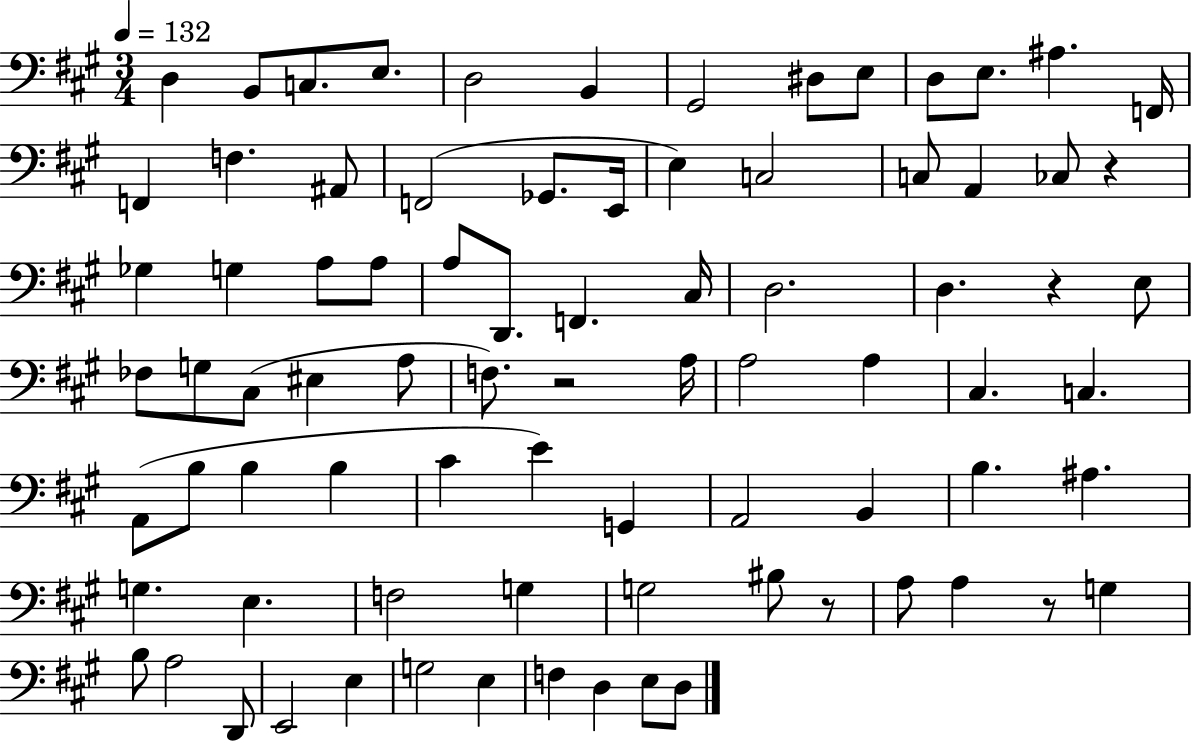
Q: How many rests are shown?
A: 5